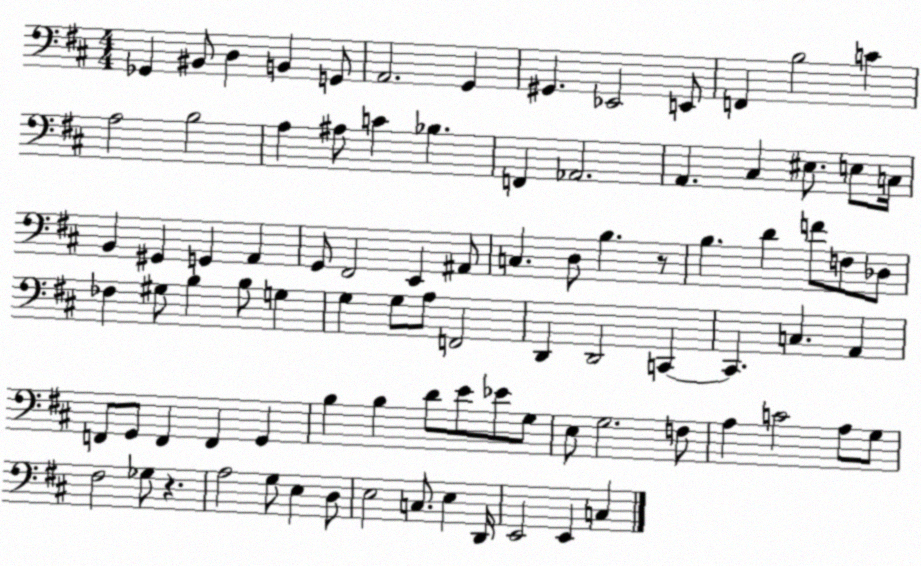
X:1
T:
M:4/4
L:1/8
K:D clef=bass
_G,,2 ^B,, D,2 =B,,2 =G,, | A,,6 G,,2 | ^G,,3 _E,,4 =E,, | =F,,2 B,4 =C2 |
A,4 B,4 | A,2 ^A, =C2 _B,3 | =F,,2 _A,,6 | A,,3 C,2 ^E,3/2 =E, =C,/2 |
B,,2 ^G,,2 =G,,2 A,,2 | G,, F,,4 E,,2 ^A,, | =C,3 D, B,3 z | B,3 D2 =F =F, _D, |
_F,2 ^G, B,2 B, =G,2 | G,2 G, A, =F,,4 | D,,2 D,,4 =C,,2- | =C,,3 =C,3 A,,2 |
=F,, G,, =F,,2 =F,,2 G,,2 | B,2 B,2 D E _E G, | E, G,6 =F, | A,2 =C4 A, G, |
F,4 _G, z3 | A,4 G, E,2 D, | E,4 =C,3/2 E,2 D,,/2 | E,,4 E,,2 =C,2 |]